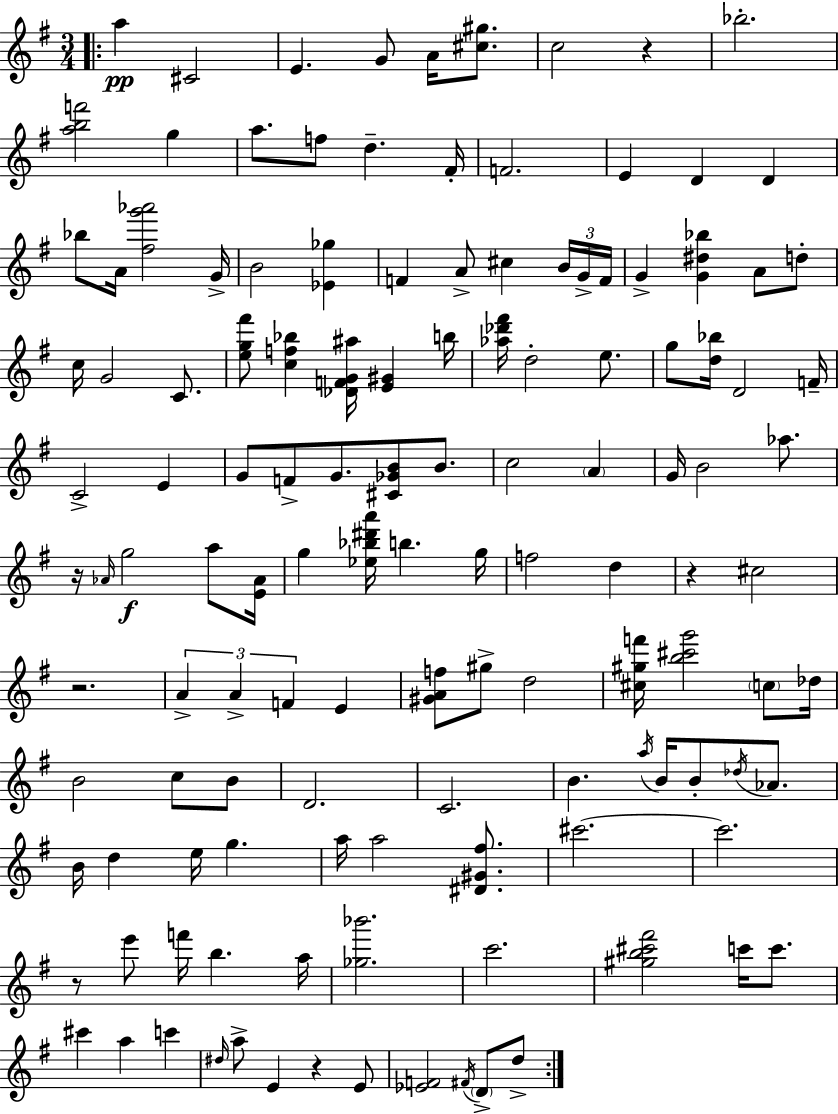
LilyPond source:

{
  \clef treble
  \numericTimeSignature
  \time 3/4
  \key e \minor
  \repeat volta 2 { \bar ".|:" a''4\pp cis'2 | e'4. g'8 a'16 <cis'' gis''>8. | c''2 r4 | bes''2.-. | \break <a'' b'' f'''>2 g''4 | a''8. f''8 d''4.-- fis'16-. | f'2. | e'4 d'4 d'4 | \break bes''8 a'16 <fis'' g''' aes'''>2 g'16-> | b'2 <ees' ges''>4 | f'4 a'8-> cis''4 \tuplet 3/2 { b'16 g'16-> f'16 } | g'4-> <g' dis'' bes''>4 a'8 d''8-. | \break c''16 g'2 c'8. | <e'' g'' fis'''>8 <c'' f'' bes''>4 <des' f' g' ais''>16 <e' gis'>4 b''16 | <aes'' des''' fis'''>16 d''2-. e''8. | g''8 <d'' bes''>16 d'2 f'16-- | \break c'2-> e'4 | g'8 f'8-> g'8. <cis' ges' b'>8 b'8. | c''2 \parenthesize a'4 | g'16 b'2 aes''8. | \break r16 \grace { aes'16 } g''2\f a''8 <e' aes'>16 | g''4 <ees'' bes'' dis''' a'''>16 b''4. g''16 | f''2 d''4 | r4 cis''2 | \break r2. | \tuplet 3/2 { a'4-> a'4-> f'4 } e'4 | <gis' a' f''>8 gis''8-> d''2 | <cis'' gis'' f'''>16 <b'' cis''' g'''>2 \parenthesize c''8 des''16 | \break b'2 c''8 b'8 | d'2. | c'2. | b'4. \acciaccatura { a''16 } b'16 b'8-. \acciaccatura { des''16 } aes'8. | \break b'16 d''4 e''16 g''4. | a''16 a''2 <dis' gis' fis''>8. | cis'''2.~ | cis'''2. | \break r8 e'''8 f'''16 b''4. a''16 | <ges'' bes'''>2. | c'''2. | <gis'' b'' cis''' fis'''>2 c'''16 c'''8. | \break cis'''4 a''4 c'''4 | \grace { dis''16 } a''8-> e'4 r4 e'8 | <ees' f'>2 \acciaccatura { fis'16 } \parenthesize d'8-> d''8-> | }
}